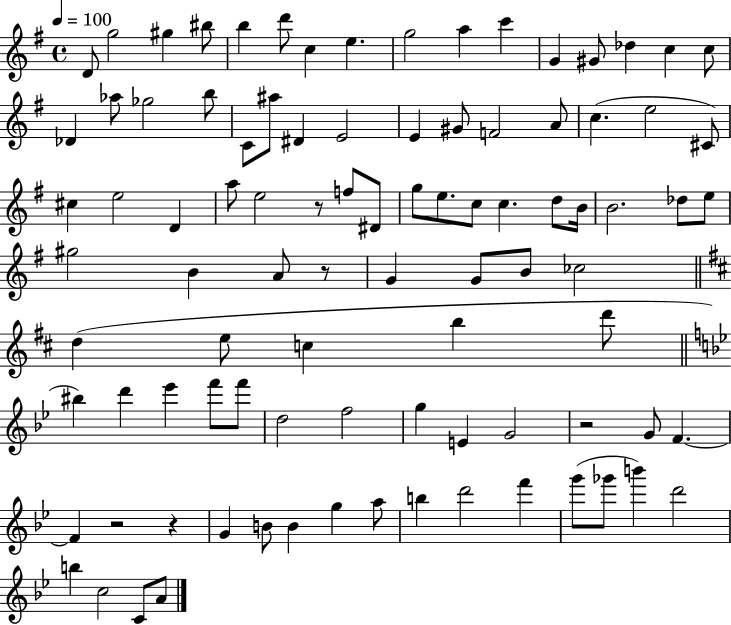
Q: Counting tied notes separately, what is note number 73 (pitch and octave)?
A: G4